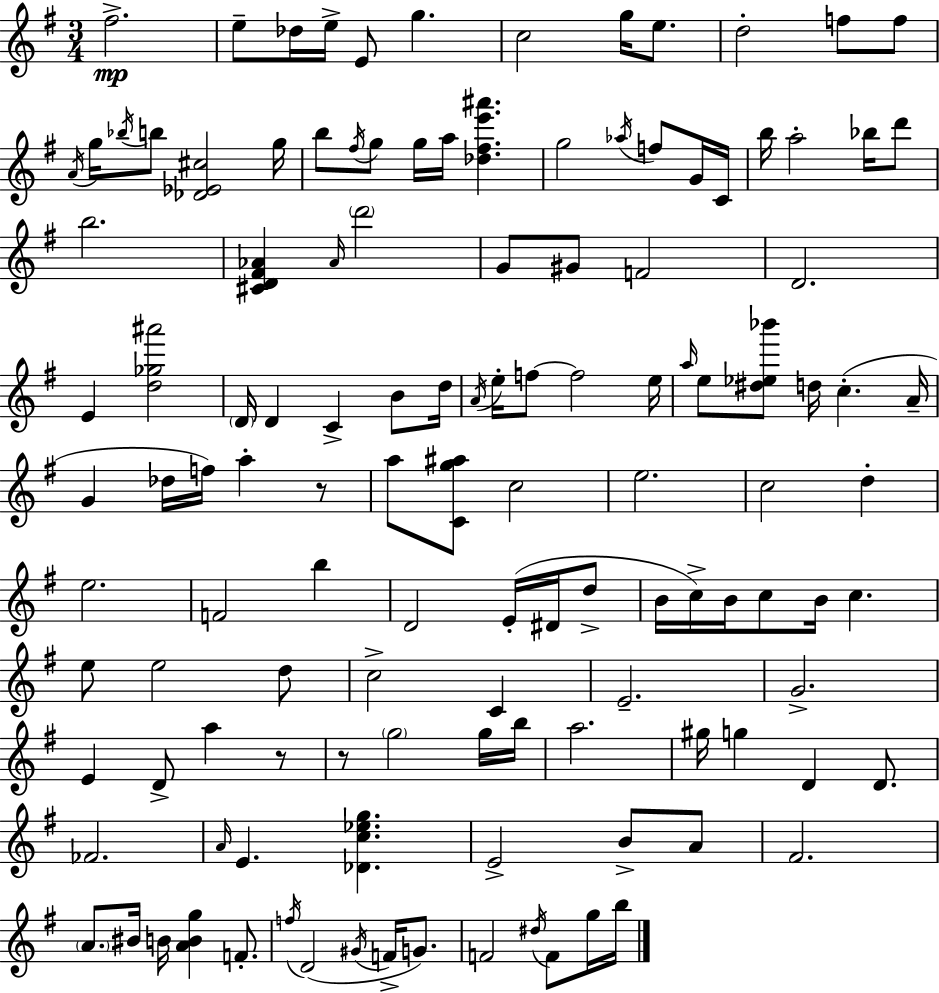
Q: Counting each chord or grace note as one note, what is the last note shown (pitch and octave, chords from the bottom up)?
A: B5